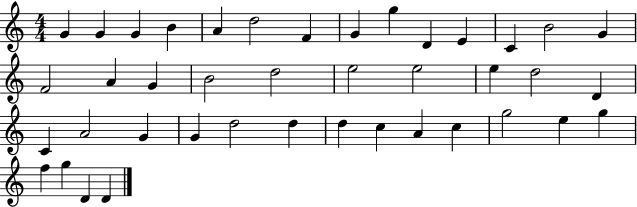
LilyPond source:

{
  \clef treble
  \numericTimeSignature
  \time 4/4
  \key c \major
  g'4 g'4 g'4 b'4 | a'4 d''2 f'4 | g'4 g''4 d'4 e'4 | c'4 b'2 g'4 | \break f'2 a'4 g'4 | b'2 d''2 | e''2 e''2 | e''4 d''2 d'4 | \break c'4 a'2 g'4 | g'4 d''2 d''4 | d''4 c''4 a'4 c''4 | g''2 e''4 g''4 | \break f''4 g''4 d'4 d'4 | \bar "|."
}